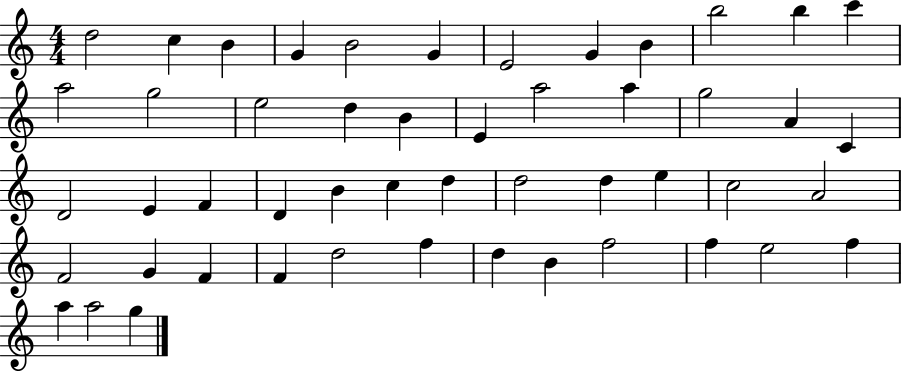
{
  \clef treble
  \numericTimeSignature
  \time 4/4
  \key c \major
  d''2 c''4 b'4 | g'4 b'2 g'4 | e'2 g'4 b'4 | b''2 b''4 c'''4 | \break a''2 g''2 | e''2 d''4 b'4 | e'4 a''2 a''4 | g''2 a'4 c'4 | \break d'2 e'4 f'4 | d'4 b'4 c''4 d''4 | d''2 d''4 e''4 | c''2 a'2 | \break f'2 g'4 f'4 | f'4 d''2 f''4 | d''4 b'4 f''2 | f''4 e''2 f''4 | \break a''4 a''2 g''4 | \bar "|."
}